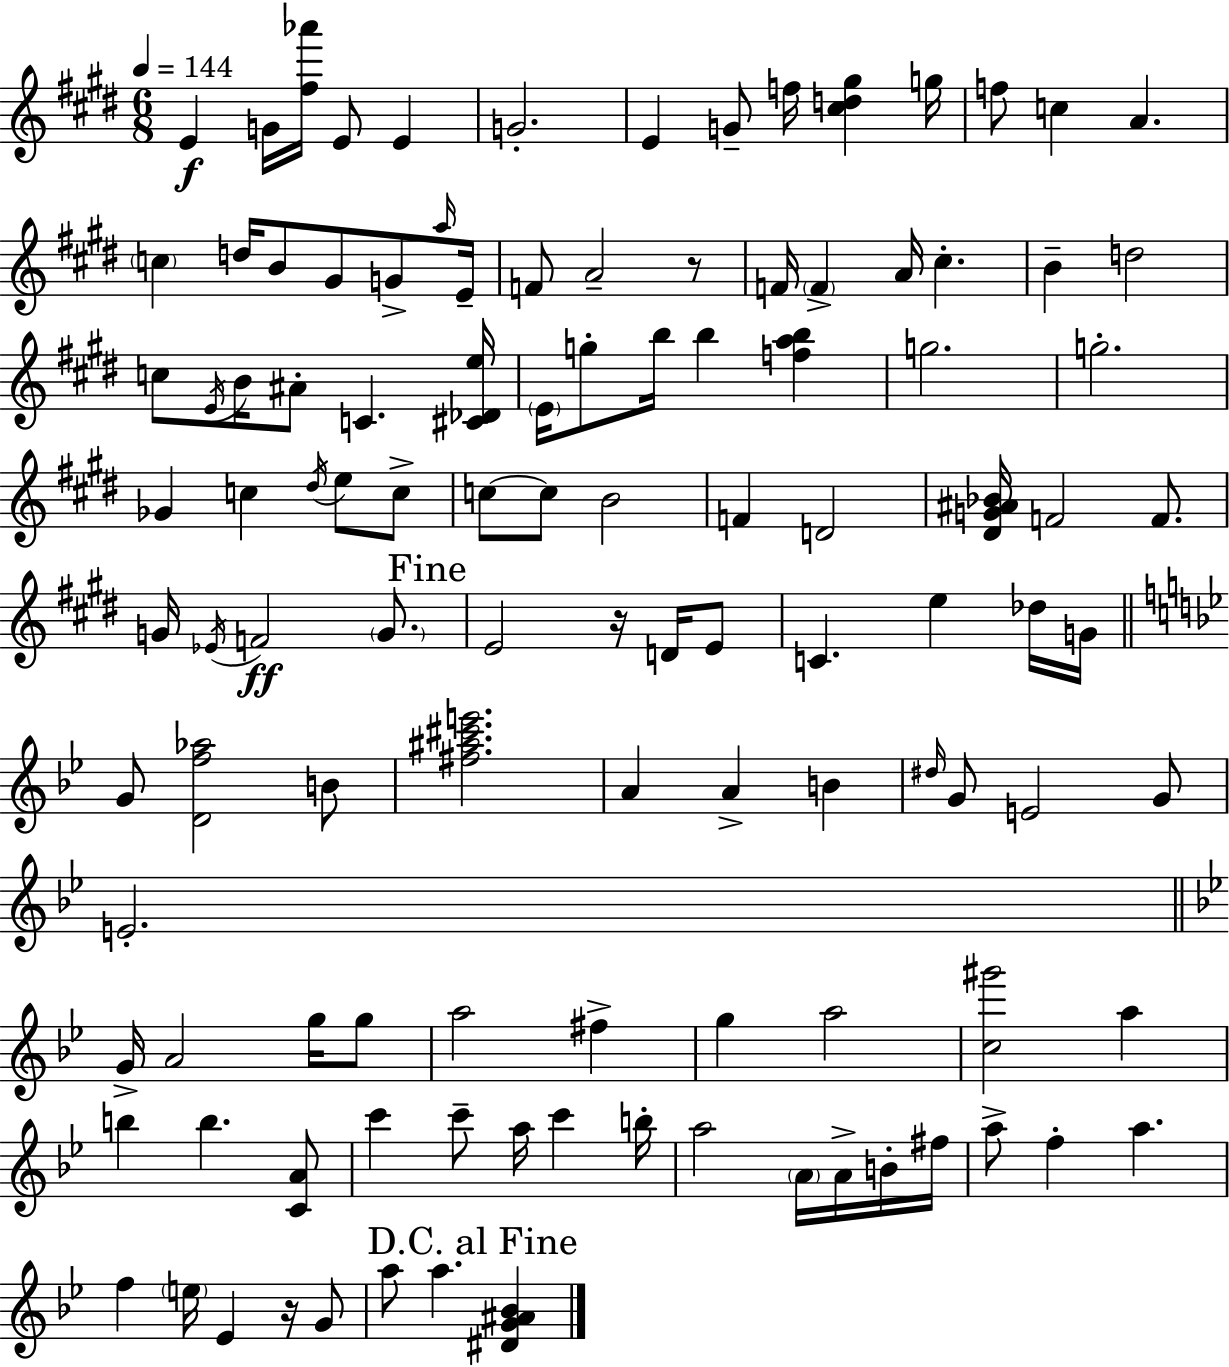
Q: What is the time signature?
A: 6/8